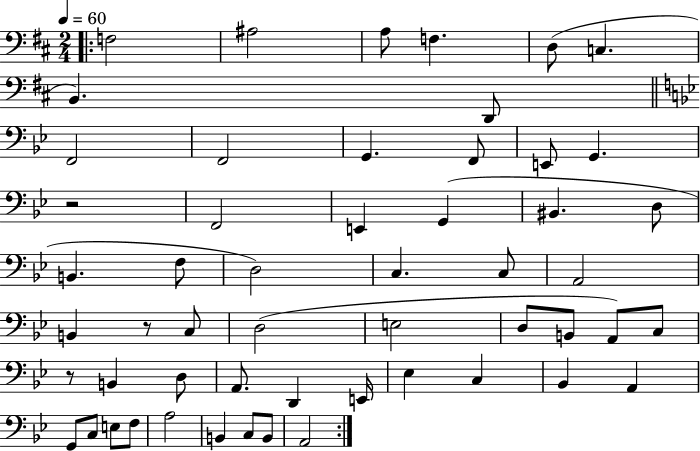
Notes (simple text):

F3/h A#3/h A3/e F3/q. D3/e C3/q. B2/q. D2/e F2/h F2/h G2/q. F2/e E2/e G2/q. R/h F2/h E2/q G2/q B#2/q. D3/e B2/q. F3/e D3/h C3/q. C3/e A2/h B2/q R/e C3/e D3/h E3/h D3/e B2/e A2/e C3/e R/e B2/q D3/e A2/e. D2/q E2/s Eb3/q C3/q Bb2/q A2/q G2/e C3/e E3/e F3/e A3/h B2/q C3/e B2/e A2/h